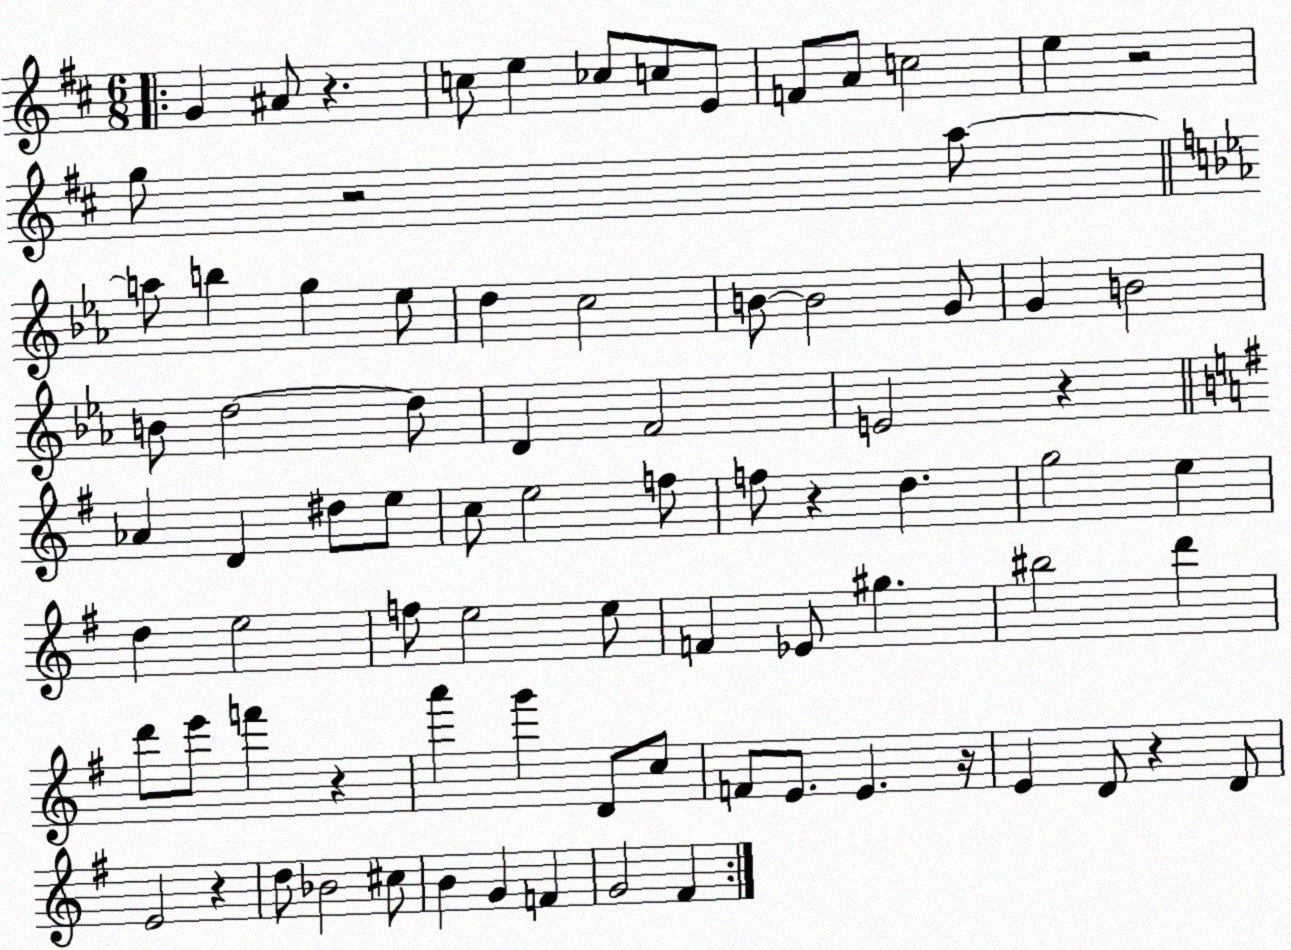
X:1
T:
M:6/8
L:1/8
K:D
|: G2 ^A z3 | =c e2 _c =c E | =F A =c4 | e2 z4 |
g z4 a- ||
K:Cm
=a =b2 g2 e | d2 c4 | =B- =B4 G | G2 =B4 |
=B d4- d | D2 F4 | =E4 z2 ||
K:G
_A2 D2 ^d e | c e4 =f | =f z2 d3 | g4 e2 |
d2 e4 | =f e4 e | =F2 _E ^g3 | ^b4 d'2 |
d' e' =f'2 z2 | a'2 g'2 D c | =F E3/2 E3 z/2 | E2 D z2 D |
E4 z2 | d _B4 ^c | B2 G2 =F2 | G4 F2 :|